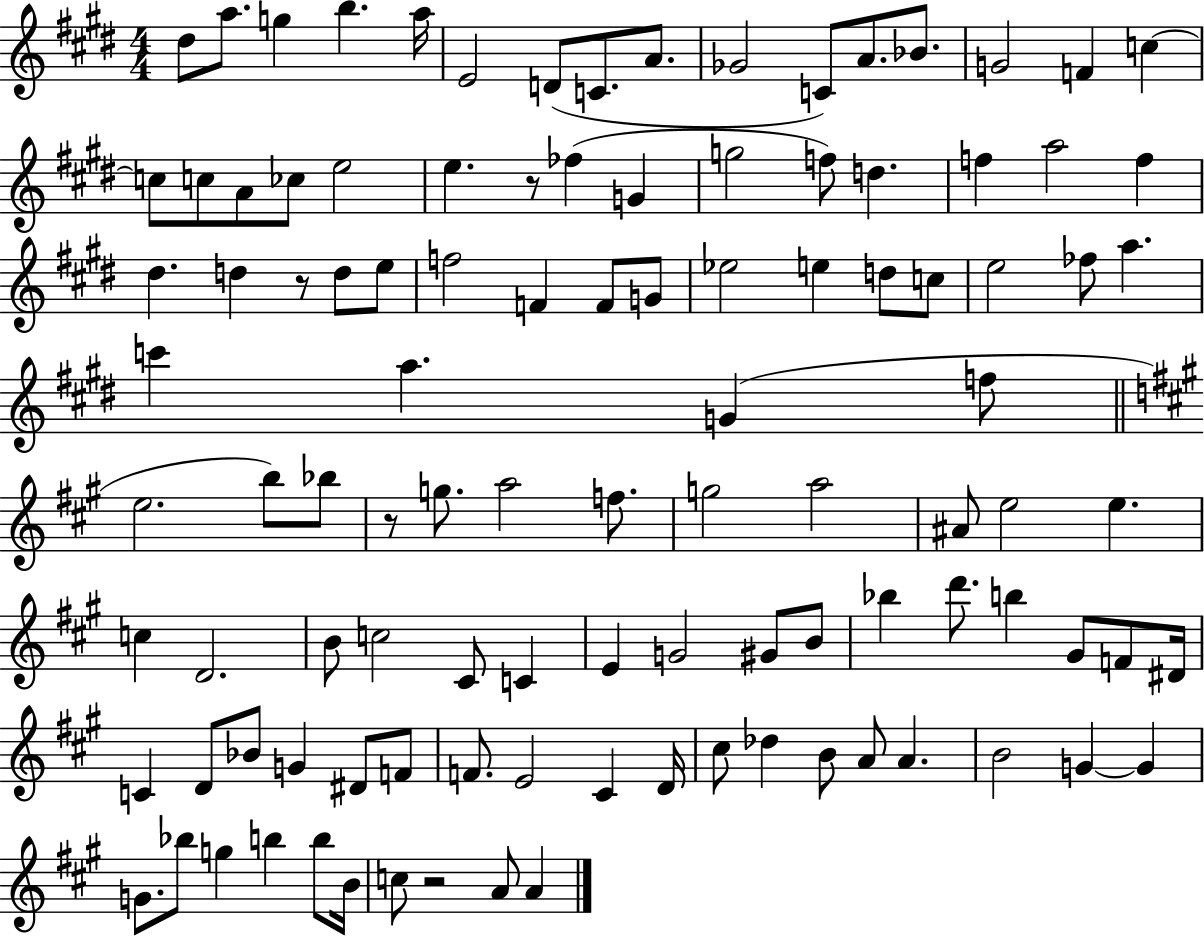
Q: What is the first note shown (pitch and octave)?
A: D#5